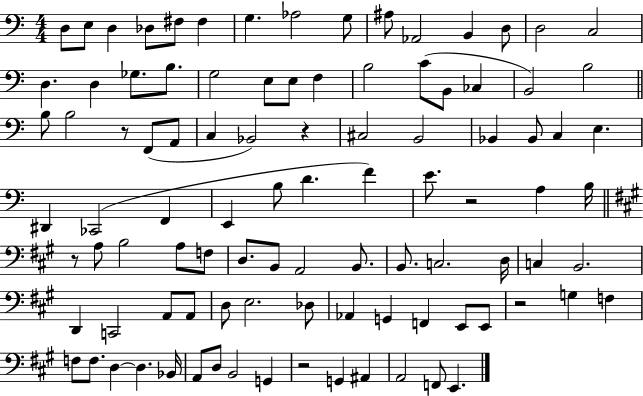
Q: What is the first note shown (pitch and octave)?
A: D3